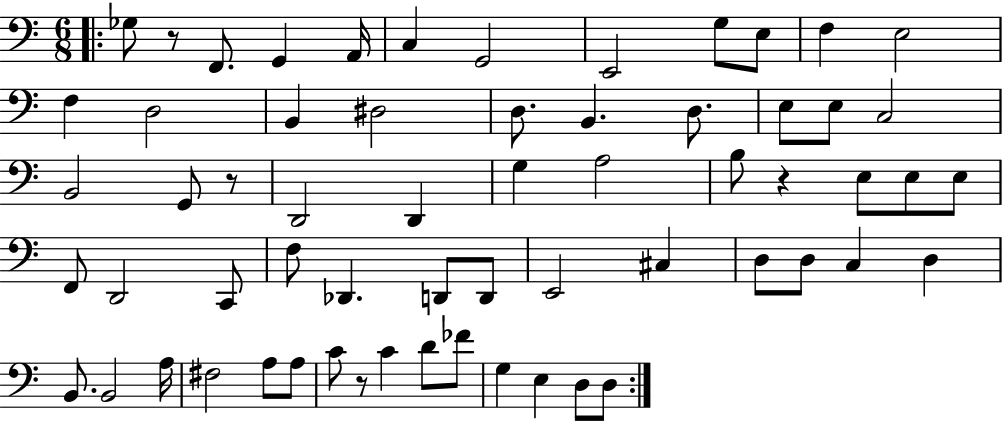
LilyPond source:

{
  \clef bass
  \numericTimeSignature
  \time 6/8
  \key c \major
  \repeat volta 2 { \bar ".|:" ges8 r8 f,8. g,4 a,16 | c4 g,2 | e,2 g8 e8 | f4 e2 | \break f4 d2 | b,4 dis2 | d8. b,4. d8. | e8 e8 c2 | \break b,2 g,8 r8 | d,2 d,4 | g4 a2 | b8 r4 e8 e8 e8 | \break f,8 d,2 c,8 | f8 des,4. d,8 d,8 | e,2 cis4 | d8 d8 c4 d4 | \break b,8. b,2 a16 | fis2 a8 a8 | c'8 r8 c'4 d'8 fes'8 | g4 e4 d8 d8 | \break }
}